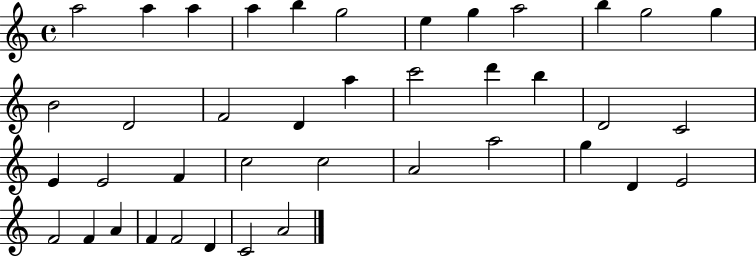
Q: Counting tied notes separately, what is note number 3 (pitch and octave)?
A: A5